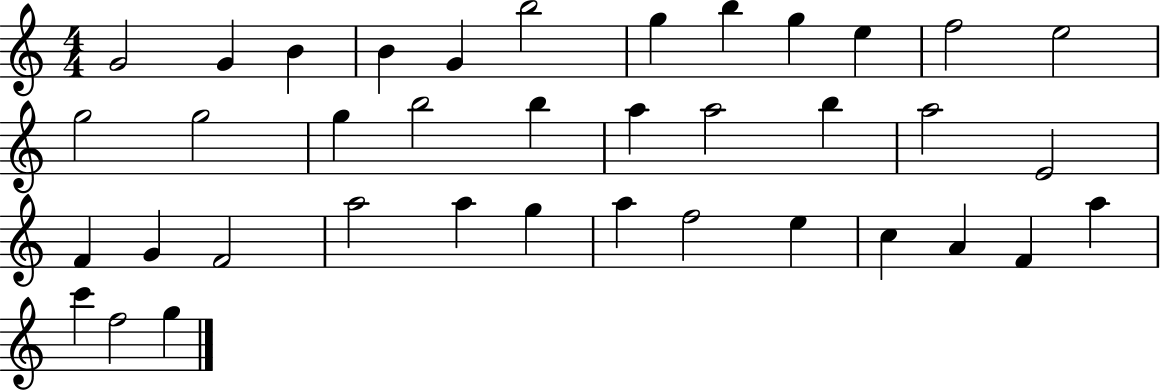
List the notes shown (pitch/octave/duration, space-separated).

G4/h G4/q B4/q B4/q G4/q B5/h G5/q B5/q G5/q E5/q F5/h E5/h G5/h G5/h G5/q B5/h B5/q A5/q A5/h B5/q A5/h E4/h F4/q G4/q F4/h A5/h A5/q G5/q A5/q F5/h E5/q C5/q A4/q F4/q A5/q C6/q F5/h G5/q